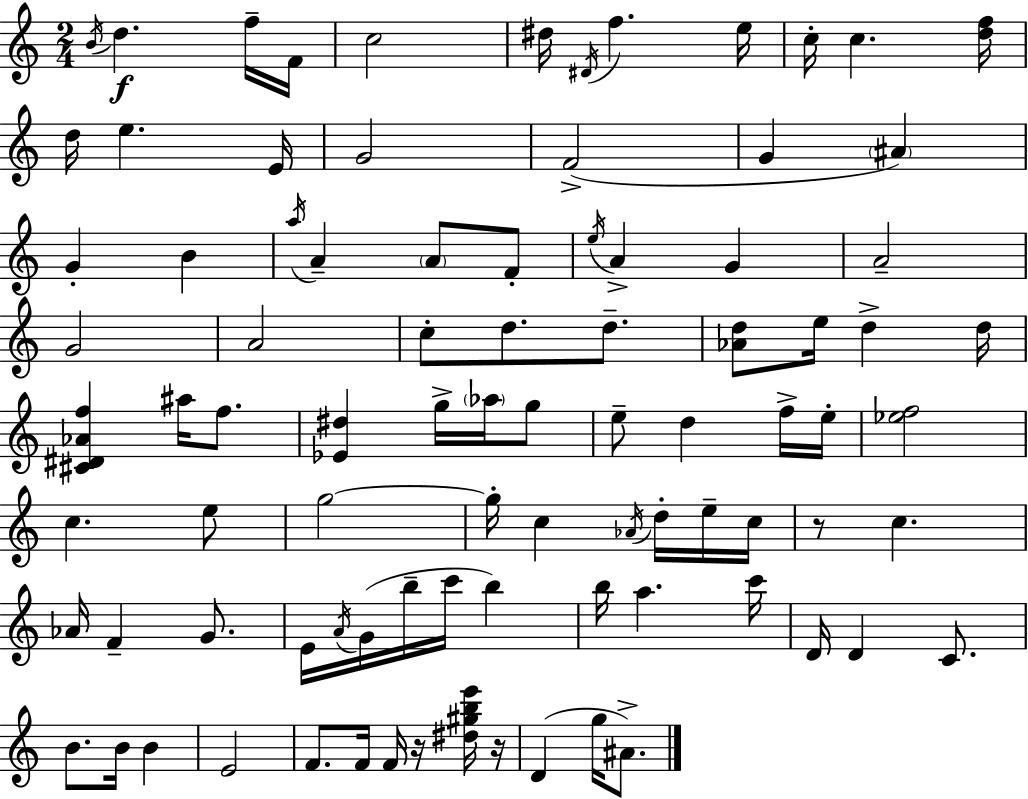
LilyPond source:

{
  \clef treble
  \numericTimeSignature
  \time 2/4
  \key c \major
  \acciaccatura { b'16 }\f d''4. f''16-- f'16 | c''2 | dis''16 \acciaccatura { dis'16 } f''4. e''16 | c''16-. c''4. <d'' f''>16 | \break d''16 e''4. e'16 | g'2 | f'2->( | g'4 \parenthesize ais'4) | \break g'4-. b'4 | \acciaccatura { a''16 } a'4-- \parenthesize a'8 f'8-. | \acciaccatura { e''16 } a'4-> g'4 | a'2-- | \break g'2 | a'2 | c''8-. d''8. d''8.-- | <aes' d''>8 e''16 d''4-> d''16 | \break <cis' dis' aes' f''>4 ais''16 f''8. | <ees' dis''>4 g''16-> \parenthesize aes''16 g''8 | e''8-- d''4 f''16-> e''16-. | <ees'' f''>2 | \break c''4. e''8 | g''2~ | g''16-. c''4 \acciaccatura { aes'16 } d''16-. e''16-- c''16 | r8 c''4. | \break aes'16 f'4-- g'8. | e'16 \acciaccatura { a'16 }( g'16 b''16-- c'''16 b''4) | b''16 a''4. c'''16 | d'16 d'4 c'8. | \break b'8. b'16 b'4 | e'2 | f'8. f'16 f'16 r16 <dis'' gis'' b'' e'''>16 r16 | d'4( g''16 ais'8.->) | \break \bar "|."
}